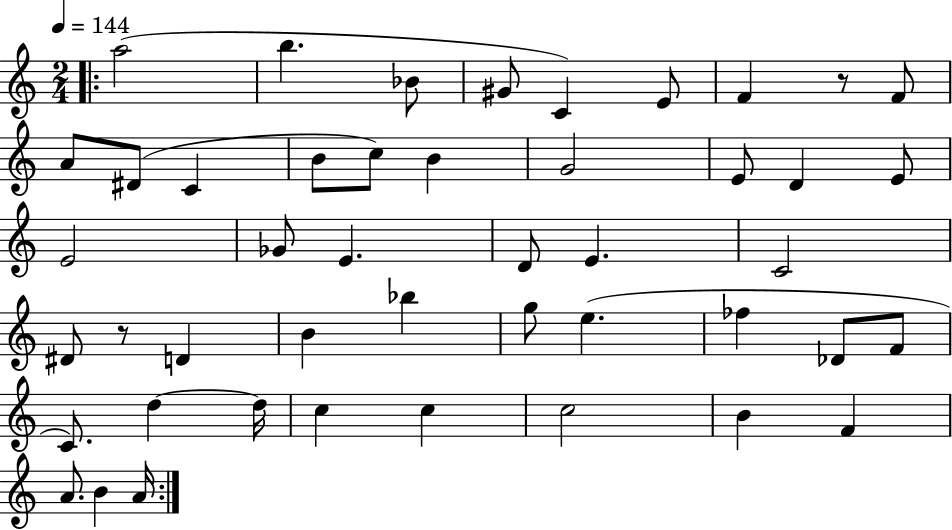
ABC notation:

X:1
T:
M:2/4
L:1/8
Q:1/4=144
K:C
|: (a4 | b3 _B | ^G C2) E | F2 z F |
A (^D C2 | B c) B2 | G4 | E D2 E |
E4 | _G E3 | D E3 | C4 |
^D z =D2 | B2 _b2 | g (e3 | _f2 _D =F |
C3/2) d2- d/2 | c2 c2 | c4 | B2 F2 |
A3/2 B2 A/2 :|